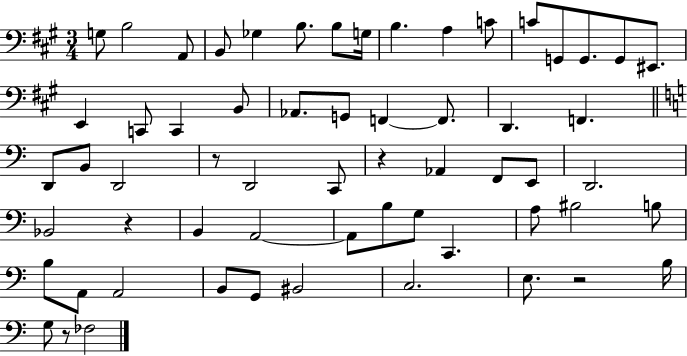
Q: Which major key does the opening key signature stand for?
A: A major